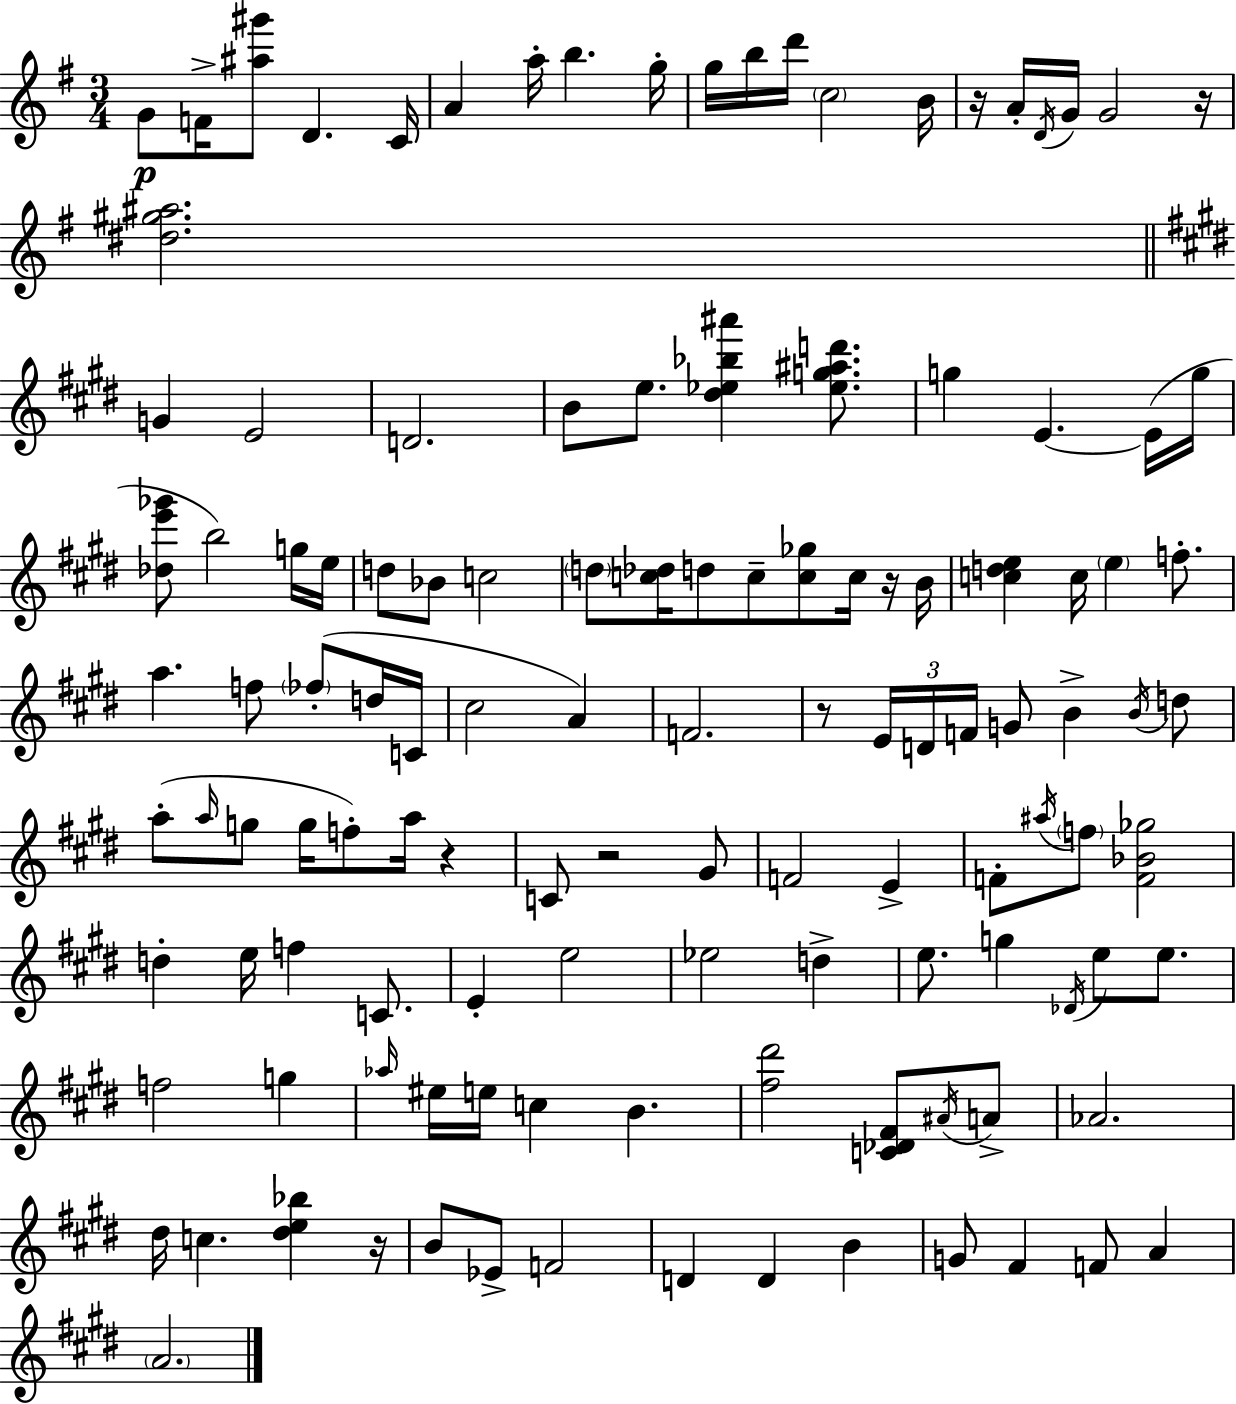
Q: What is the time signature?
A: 3/4